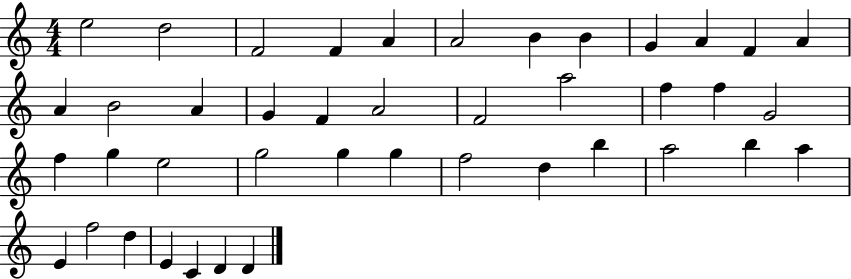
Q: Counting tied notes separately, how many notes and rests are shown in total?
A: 42